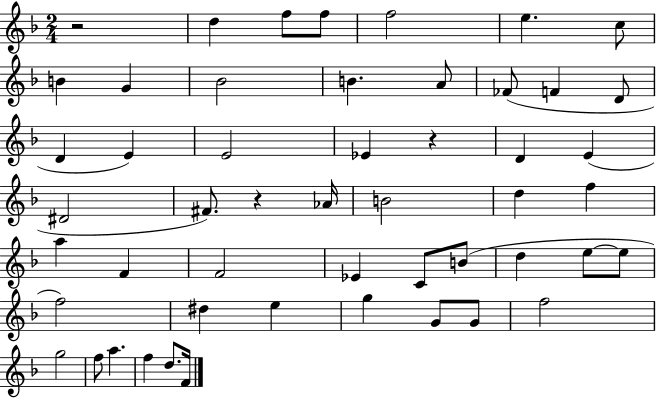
R/h D5/q F5/e F5/e F5/h E5/q. C5/e B4/q G4/q Bb4/h B4/q. A4/e Fb4/e F4/q D4/e D4/q E4/q E4/h Eb4/q R/q D4/q E4/q D#4/h F#4/e. R/q Ab4/s B4/h D5/q F5/q A5/q F4/q F4/h Eb4/q C4/e B4/e D5/q E5/e E5/e F5/h D#5/q E5/q G5/q G4/e G4/e F5/h G5/h F5/e A5/q. F5/q D5/e. F4/s